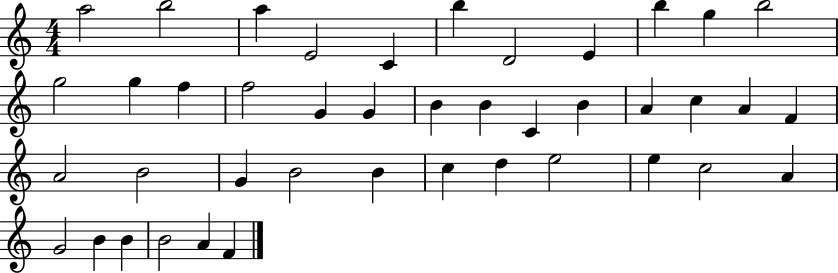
A5/h B5/h A5/q E4/h C4/q B5/q D4/h E4/q B5/q G5/q B5/h G5/h G5/q F5/q F5/h G4/q G4/q B4/q B4/q C4/q B4/q A4/q C5/q A4/q F4/q A4/h B4/h G4/q B4/h B4/q C5/q D5/q E5/h E5/q C5/h A4/q G4/h B4/q B4/q B4/h A4/q F4/q